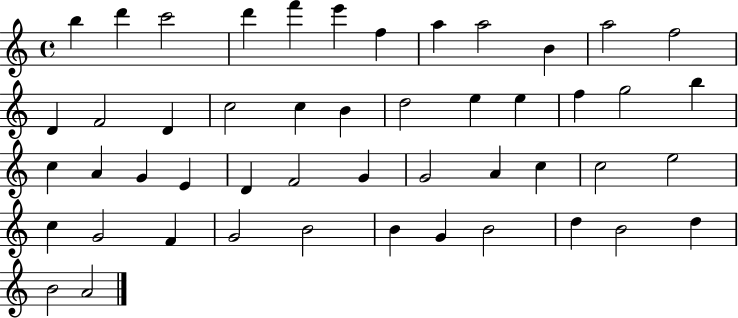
X:1
T:
M:C
L:1/8
K:C
b2 d'2 c'4 | d'2 f'2 e'2 f2 | a2 a4 B2 | a4 f4 |
D2 F4 D2 | c4 c2 B2 | d4 e2 e2 | f2 g4 b2 |
c2 A2 G2 E2 | D2 F4 G2 | G4 A2 c2 | c4 e4 |
c2 G4 F2 | G4 B4 | B2 G2 B4 | d2 B4 d2 |
B4 A4 |]